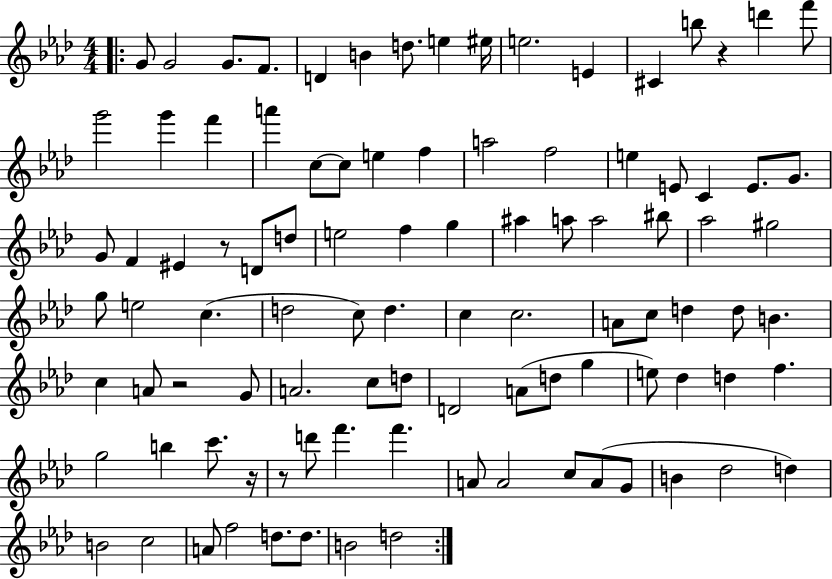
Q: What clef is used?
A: treble